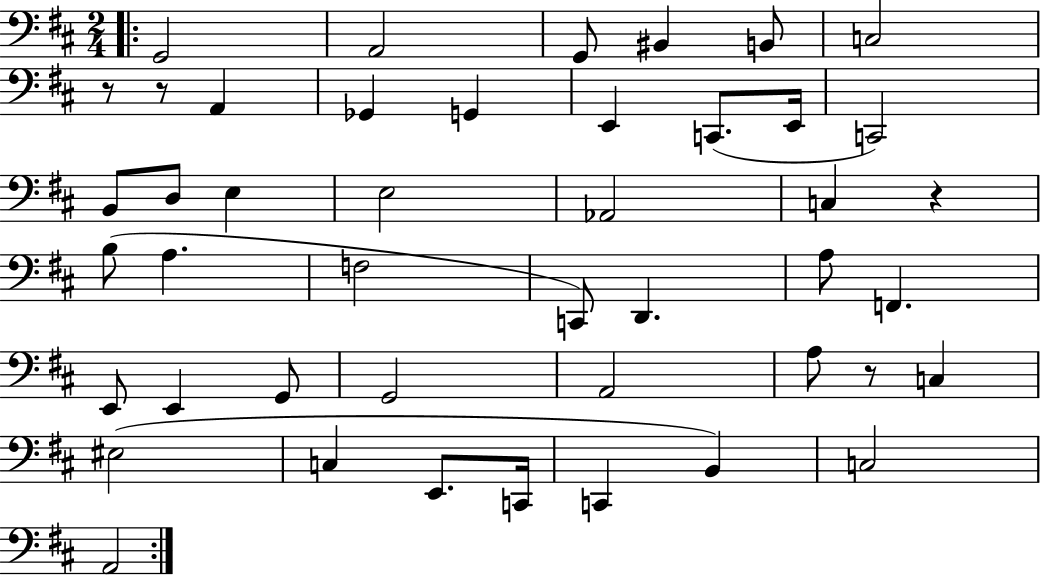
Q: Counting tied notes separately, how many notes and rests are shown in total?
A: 45